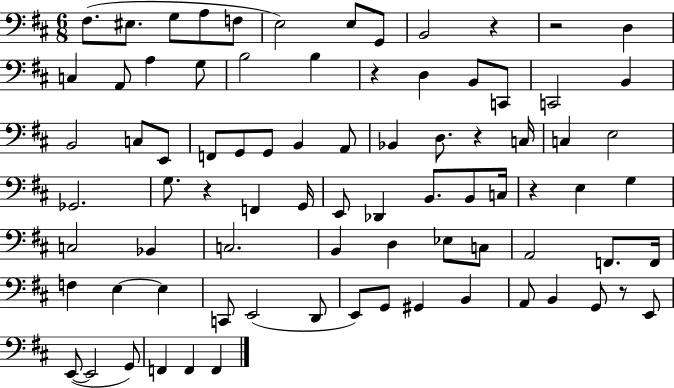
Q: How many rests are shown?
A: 7